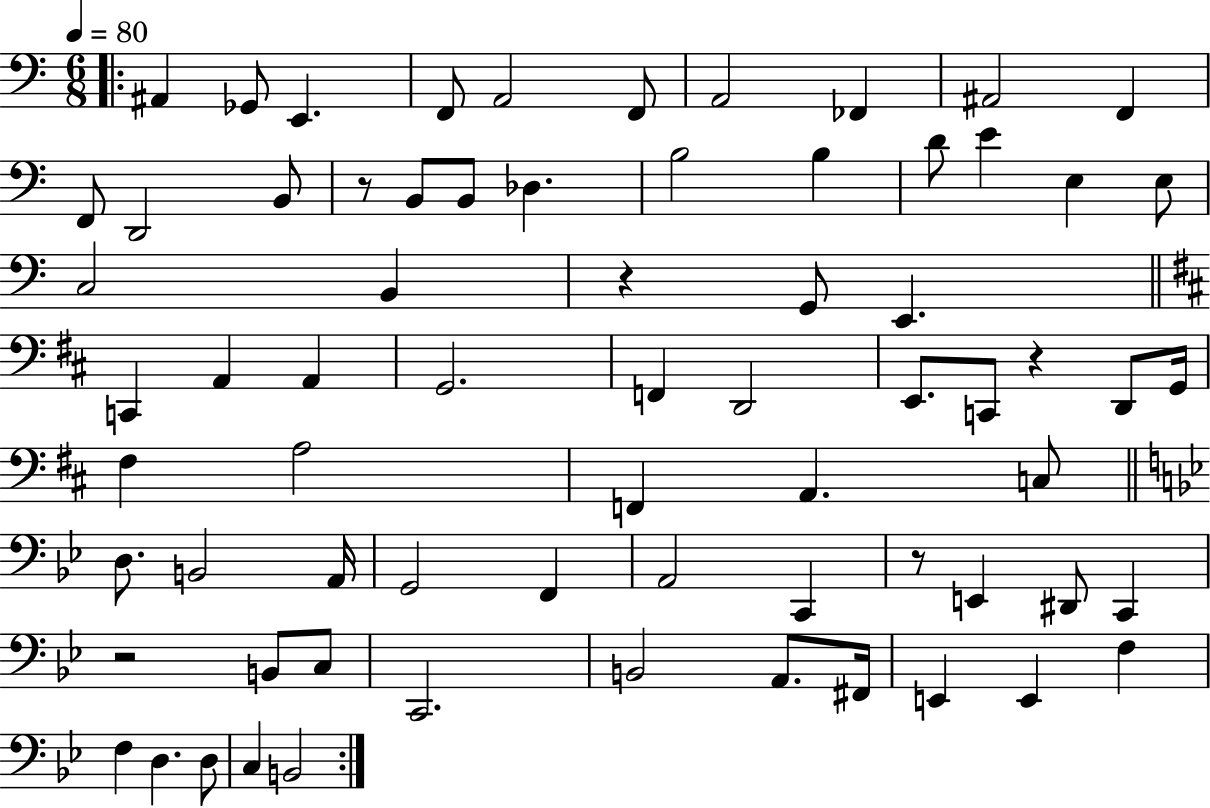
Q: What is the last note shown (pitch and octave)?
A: B2